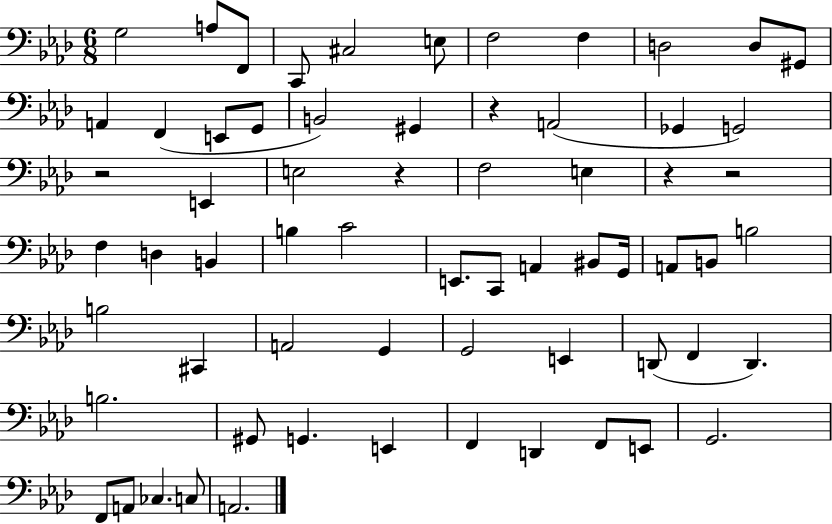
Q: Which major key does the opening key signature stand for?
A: Ab major